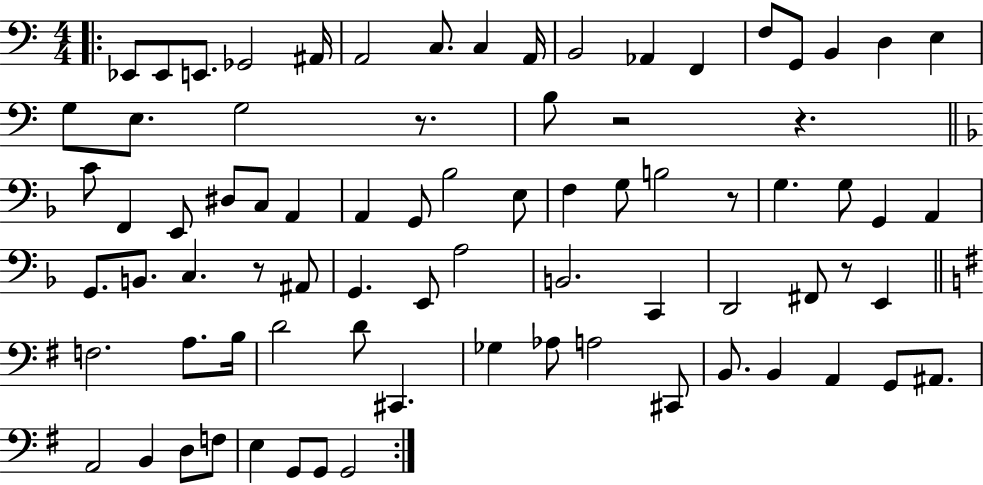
Eb2/e Eb2/e E2/e. Gb2/h A#2/s A2/h C3/e. C3/q A2/s B2/h Ab2/q F2/q F3/e G2/e B2/q D3/q E3/q G3/e E3/e. G3/h R/e. B3/e R/h R/q. C4/e F2/q E2/e D#3/e C3/e A2/q A2/q G2/e Bb3/h E3/e F3/q G3/e B3/h R/e G3/q. G3/e G2/q A2/q G2/e. B2/e. C3/q. R/e A#2/e G2/q. E2/e A3/h B2/h. C2/q D2/h F#2/e R/e E2/q F3/h. A3/e. B3/s D4/h D4/e C#2/q. Gb3/q Ab3/e A3/h C#2/e B2/e. B2/q A2/q G2/e A#2/e. A2/h B2/q D3/e F3/e E3/q G2/e G2/e G2/h